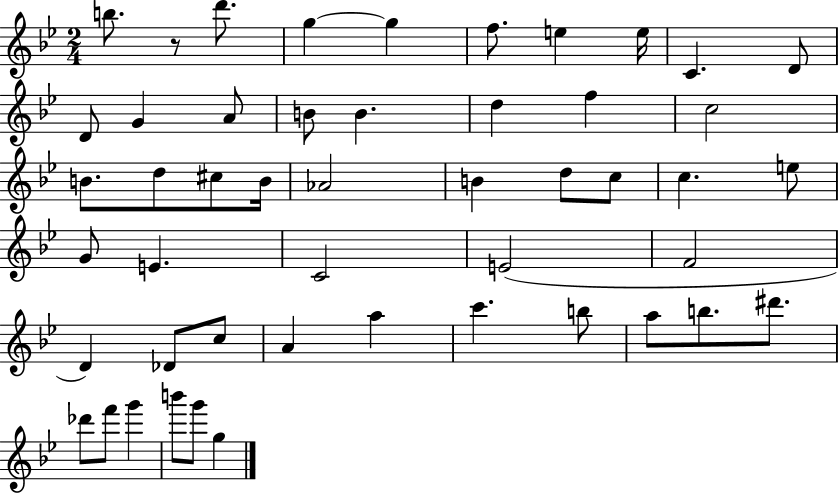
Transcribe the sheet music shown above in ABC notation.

X:1
T:
M:2/4
L:1/8
K:Bb
=b3/2 z d'3/2 | g2- g2 | f3/2 =e2 =e/2 | C3 D |
D G2 A | =B =B3 | d2 f2 | c4 |
=B3/2 d ^c =B/2 | _A4 | =B2 d c | c3 =e |
G =E3 | C4 | (=E4 | F4 |
D2) _D c | A2 a2 | c'3 =b | a =b3/2 ^d'3/2 |
_d' f' g'2 | =b' g' g2 |]